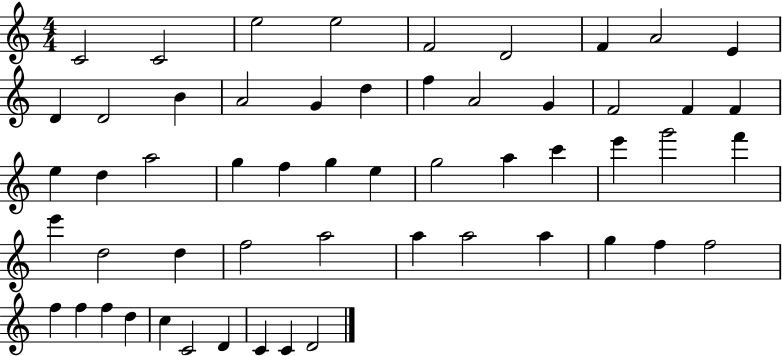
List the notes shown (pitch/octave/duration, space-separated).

C4/h C4/h E5/h E5/h F4/h D4/h F4/q A4/h E4/q D4/q D4/h B4/q A4/h G4/q D5/q F5/q A4/h G4/q F4/h F4/q F4/q E5/q D5/q A5/h G5/q F5/q G5/q E5/q G5/h A5/q C6/q E6/q G6/h F6/q E6/q D5/h D5/q F5/h A5/h A5/q A5/h A5/q G5/q F5/q F5/h F5/q F5/q F5/q D5/q C5/q C4/h D4/q C4/q C4/q D4/h